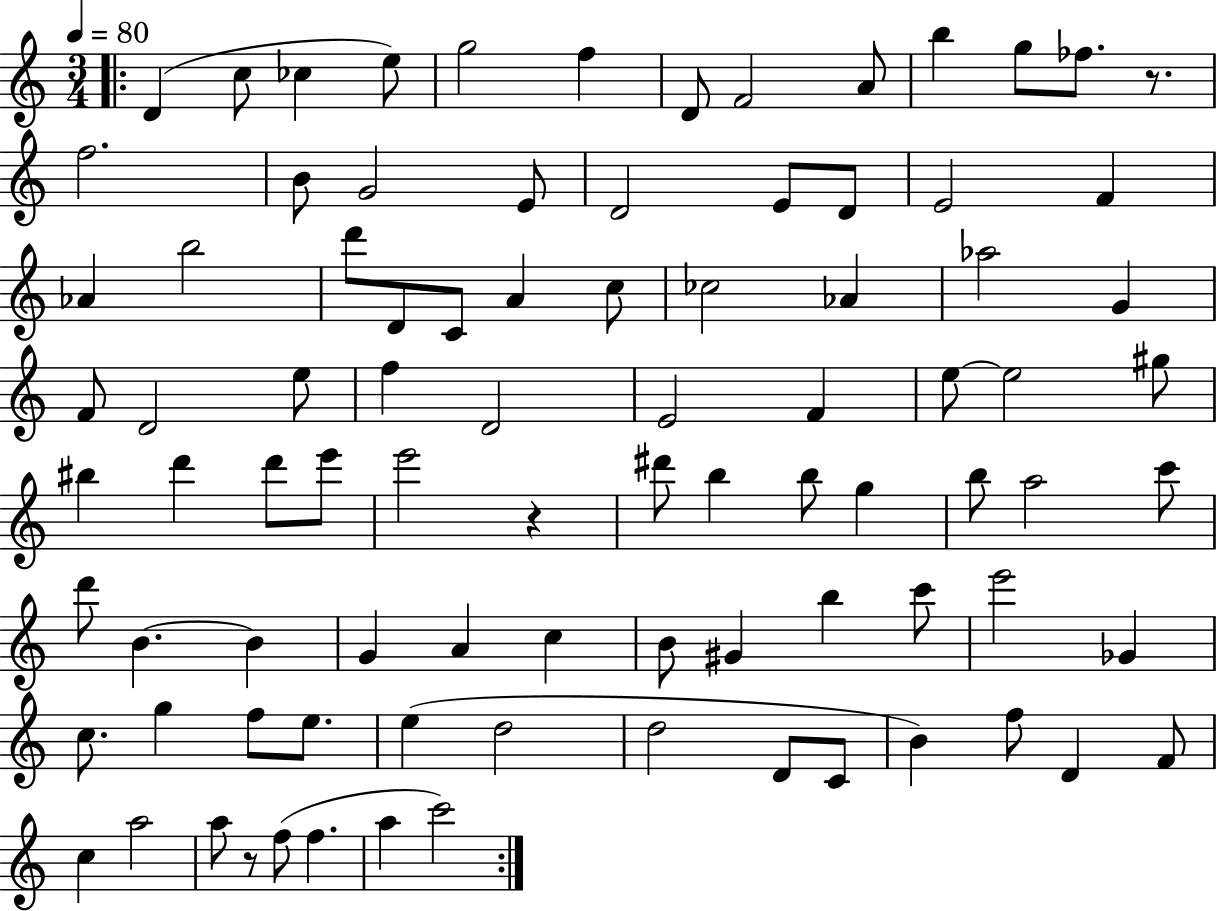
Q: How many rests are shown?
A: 3